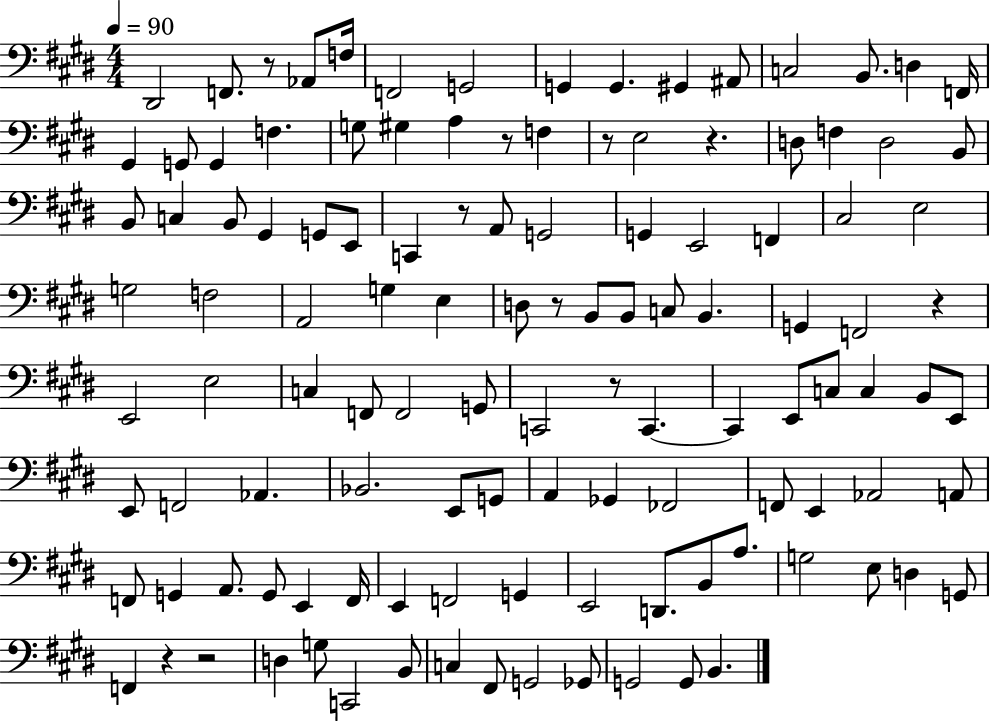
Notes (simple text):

D#2/h F2/e. R/e Ab2/e F3/s F2/h G2/h G2/q G2/q. G#2/q A#2/e C3/h B2/e. D3/q F2/s G#2/q G2/e G2/q F3/q. G3/e G#3/q A3/q R/e F3/q R/e E3/h R/q. D3/e F3/q D3/h B2/e B2/e C3/q B2/e G#2/q G2/e E2/e C2/q R/e A2/e G2/h G2/q E2/h F2/q C#3/h E3/h G3/h F3/h A2/h G3/q E3/q D3/e R/e B2/e B2/e C3/e B2/q. G2/q F2/h R/q E2/h E3/h C3/q F2/e F2/h G2/e C2/h R/e C2/q. C2/q E2/e C3/e C3/q B2/e E2/e E2/e F2/h Ab2/q. Bb2/h. E2/e G2/e A2/q Gb2/q Fb2/h F2/e E2/q Ab2/h A2/e F2/e G2/q A2/e. G2/e E2/q F2/s E2/q F2/h G2/q E2/h D2/e. B2/e A3/e. G3/h E3/e D3/q G2/e F2/q R/q R/h D3/q G3/e C2/h B2/e C3/q F#2/e G2/h Gb2/e G2/h G2/e B2/q.